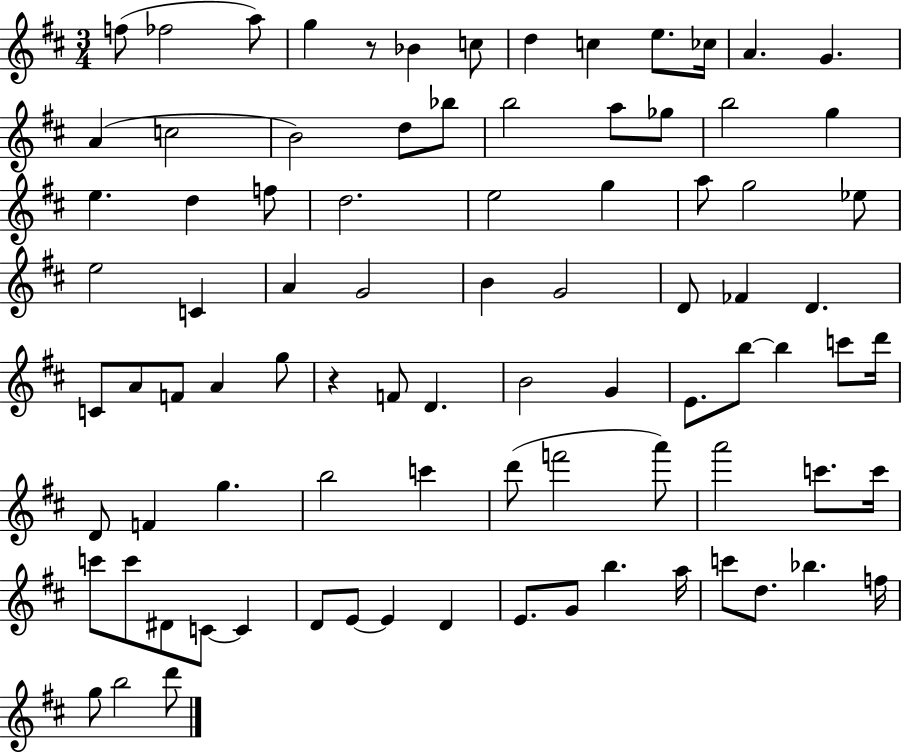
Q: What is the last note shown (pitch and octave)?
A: D6